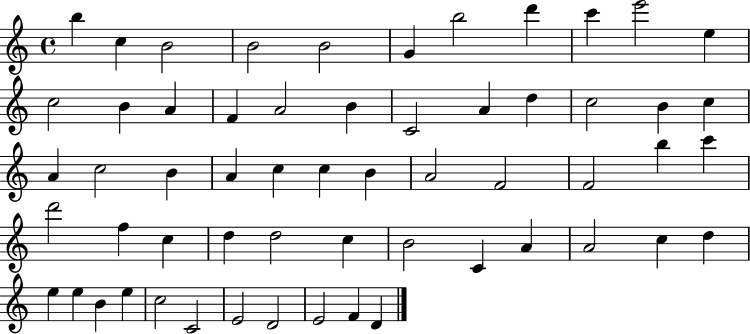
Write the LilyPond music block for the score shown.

{
  \clef treble
  \time 4/4
  \defaultTimeSignature
  \key c \major
  b''4 c''4 b'2 | b'2 b'2 | g'4 b''2 d'''4 | c'''4 e'''2 e''4 | \break c''2 b'4 a'4 | f'4 a'2 b'4 | c'2 a'4 d''4 | c''2 b'4 c''4 | \break a'4 c''2 b'4 | a'4 c''4 c''4 b'4 | a'2 f'2 | f'2 b''4 c'''4 | \break d'''2 f''4 c''4 | d''4 d''2 c''4 | b'2 c'4 a'4 | a'2 c''4 d''4 | \break e''4 e''4 b'4 e''4 | c''2 c'2 | e'2 d'2 | e'2 f'4 d'4 | \break \bar "|."
}